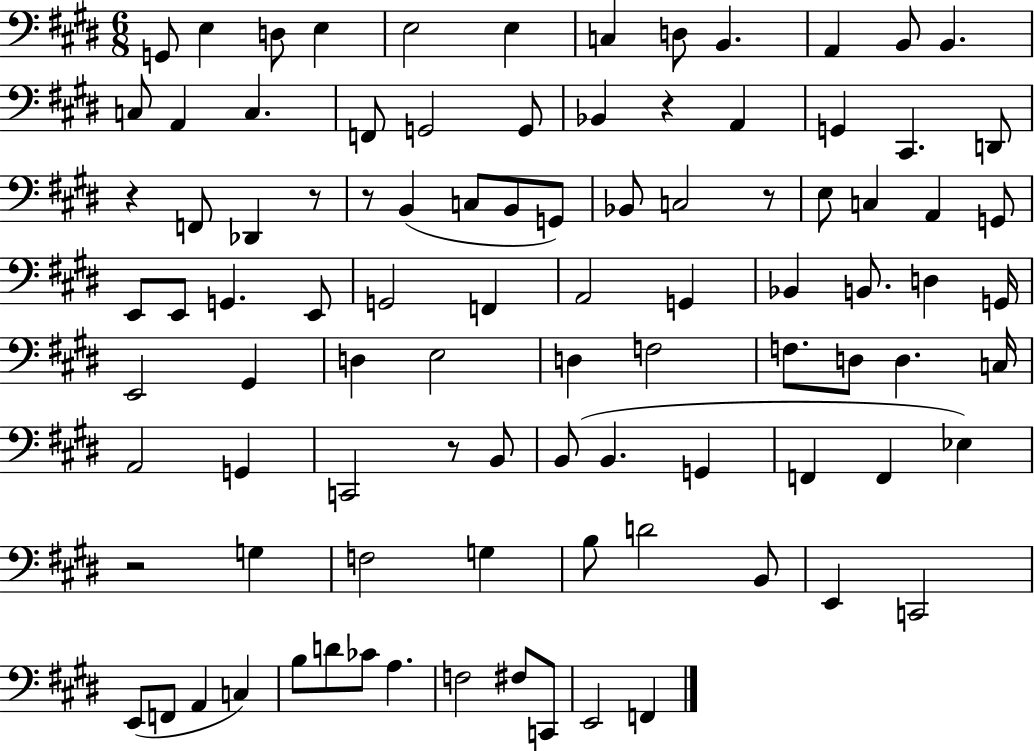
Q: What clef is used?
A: bass